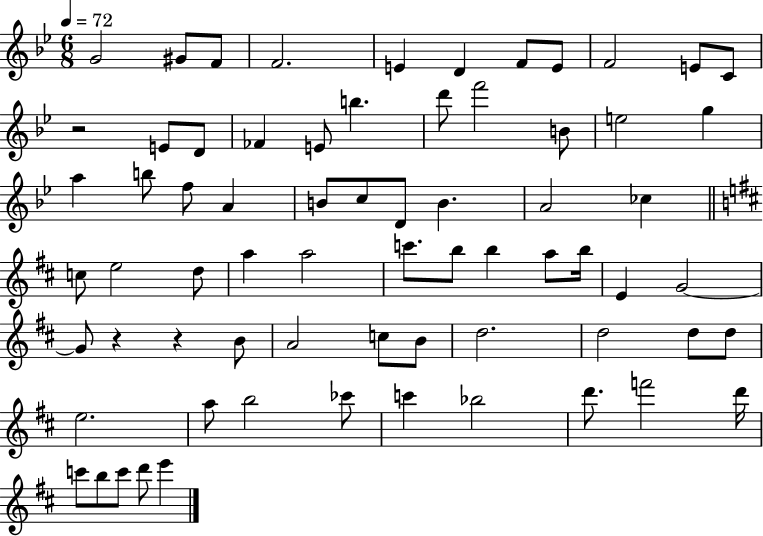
G4/h G#4/e F4/e F4/h. E4/q D4/q F4/e E4/e F4/h E4/e C4/e R/h E4/e D4/e Fb4/q E4/e B5/q. D6/e F6/h B4/e E5/h G5/q A5/q B5/e F5/e A4/q B4/e C5/e D4/e B4/q. A4/h Cb5/q C5/e E5/h D5/e A5/q A5/h C6/e. B5/e B5/q A5/e B5/s E4/q G4/h G4/e R/q R/q B4/e A4/h C5/e B4/e D5/h. D5/h D5/e D5/e E5/h. A5/e B5/h Cb6/e C6/q Bb5/h D6/e. F6/h D6/s C6/e B5/e C6/e D6/e E6/q